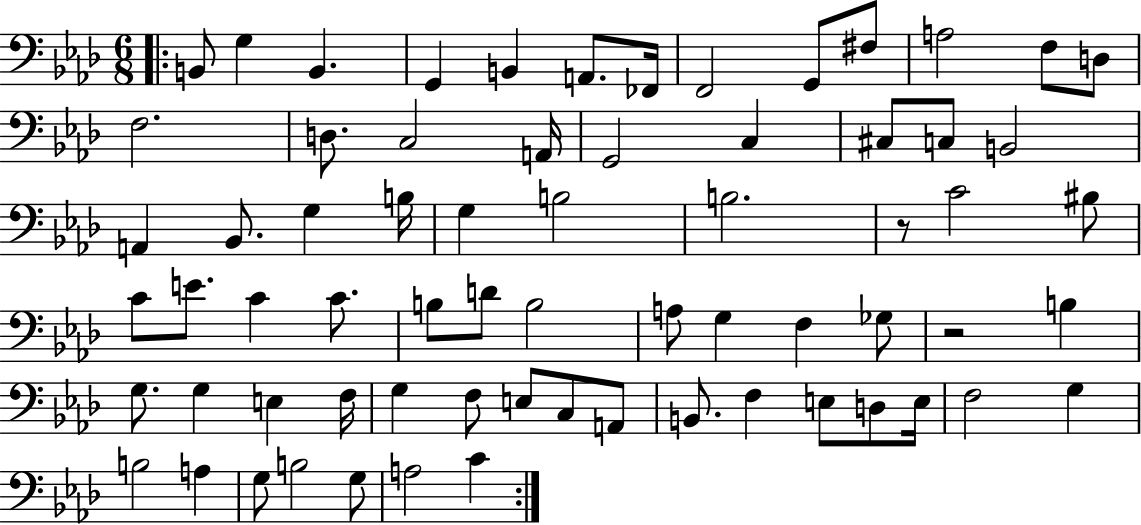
{
  \clef bass
  \numericTimeSignature
  \time 6/8
  \key aes \major
  \repeat volta 2 { \bar ".|:" b,8 g4 b,4. | g,4 b,4 a,8. fes,16 | f,2 g,8 fis8 | a2 f8 d8 | \break f2. | d8. c2 a,16 | g,2 c4 | cis8 c8 b,2 | \break a,4 bes,8. g4 b16 | g4 b2 | b2. | r8 c'2 bis8 | \break c'8 e'8. c'4 c'8. | b8 d'8 b2 | a8 g4 f4 ges8 | r2 b4 | \break g8. g4 e4 f16 | g4 f8 e8 c8 a,8 | b,8. f4 e8 d8 e16 | f2 g4 | \break b2 a4 | g8 b2 g8 | a2 c'4 | }
}